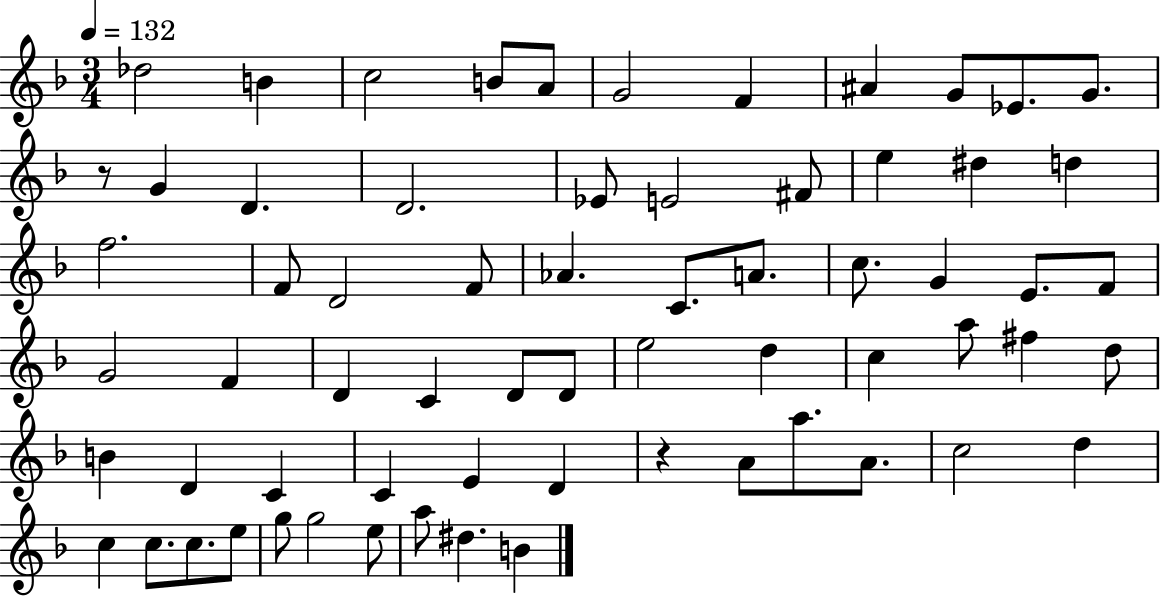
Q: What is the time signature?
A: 3/4